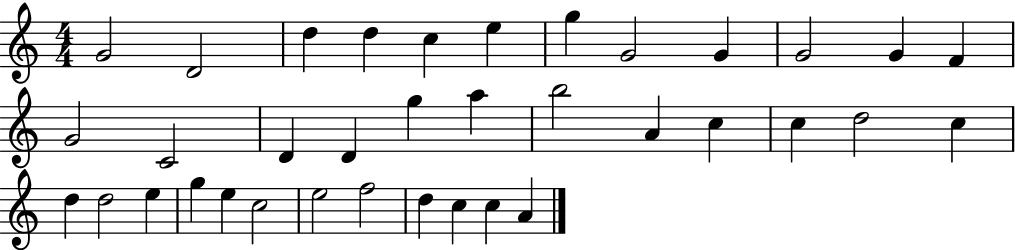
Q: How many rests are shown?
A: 0